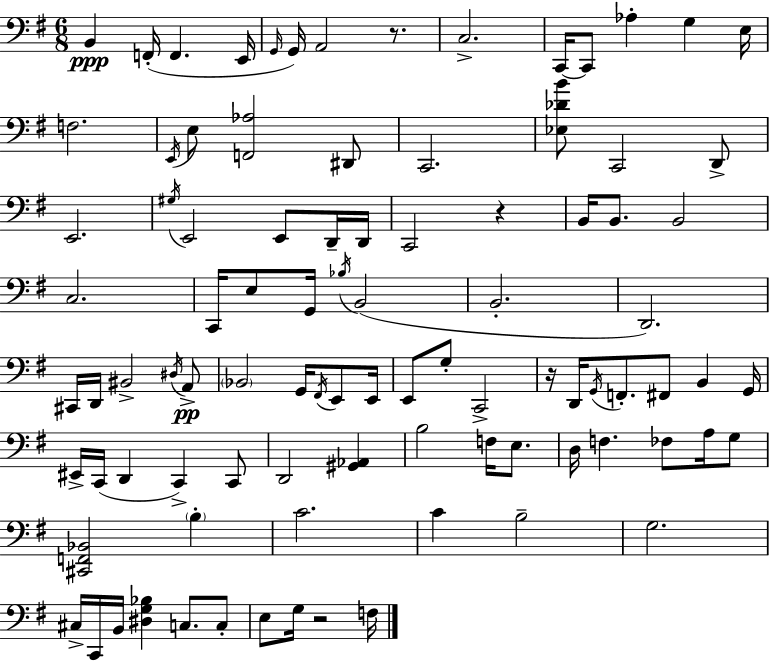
X:1
T:
M:6/8
L:1/8
K:Em clef=bass
!ppp!B,,2 (.=F,,/2 =F,,3 E,,/2 | {G,,/2} G,,/2) A,,4 z3/2 | !accent!C,6 | C,,/2- C,, ._A,2 G,2 E,/2 |
=F,6 | {/E,,/2} E, [=F,,_A,]4 ^D,, | C,,6 | [_E,_DB] C,,4 !accent!=D,, |
E,,6 | {/^G,/2} E,,4 E,, !tenuto!D,,/2 D,,/2 | C,,4 z2 | B,,/2 B,,3/2 B,,4 |
C,6 | C,,/2 E, G,,/2 {/_B,/2} (=B,,4 | .B,,6 | D,,6) |
^C,,/2 D,,/2 !accent!^B,,4 {/^D,/2} !pp!!accent!A,, | _B,,4 G,,/2 {/F,,/2} E,, E,,/2 | E,, .G, !accent!C,,4 | z/2 D,,/2 {/G,,/2} .=F,,3/2 ^F,, B,,2 G,,/2 |
!accent!^E,,/2 (C,,/2 D,,2 !accent!C,,2) C,, | D,,4 [^G,,_A,,]2 | B,4 =F,/2 E,3/2 | D,/2 =F,3 _F, A,/2 G, |
[^C,,=F,,_B,,]4 .=B,2 | C6 | C2 !tenuto!B,4 | G,6 |
!accent!^C,/2 =C,,/2 B,,/2 [^D,G,_B,]2 =C,3/2 .=C, | E, G,/2 z4 =F,/2 |]